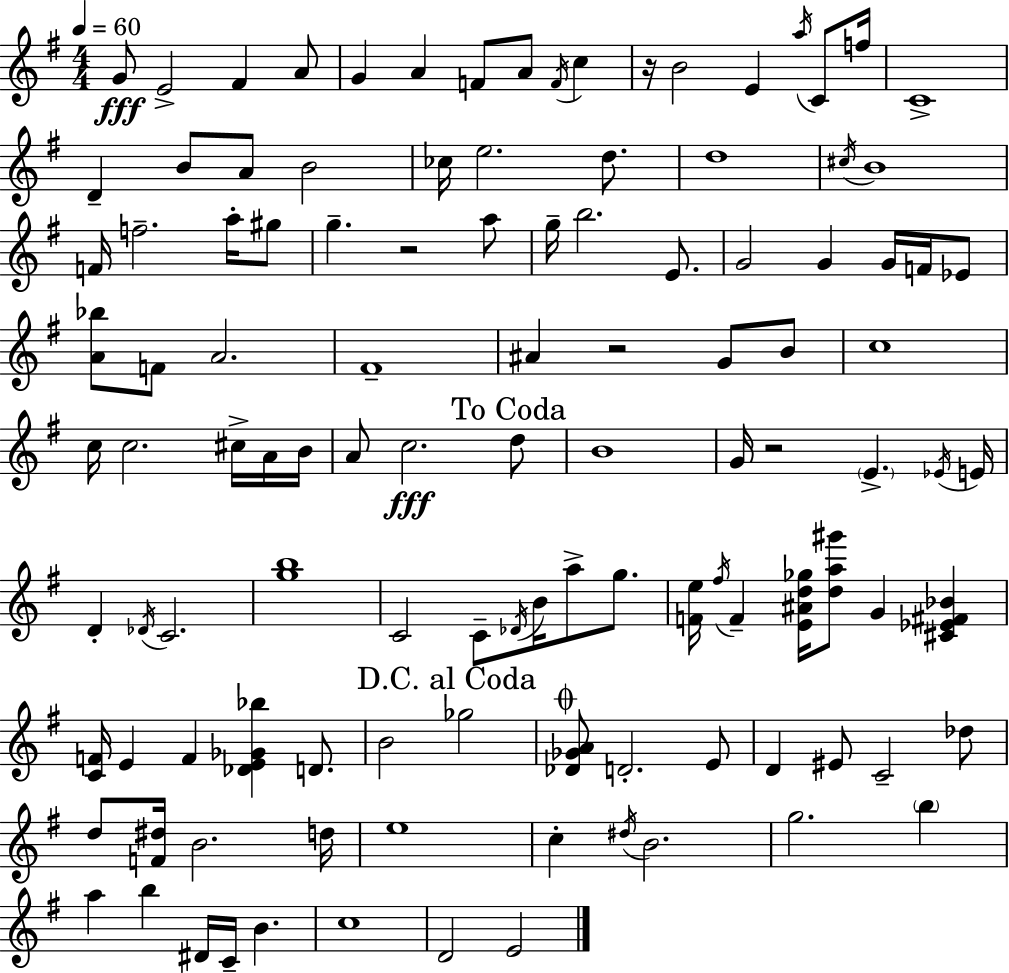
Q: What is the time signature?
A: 4/4